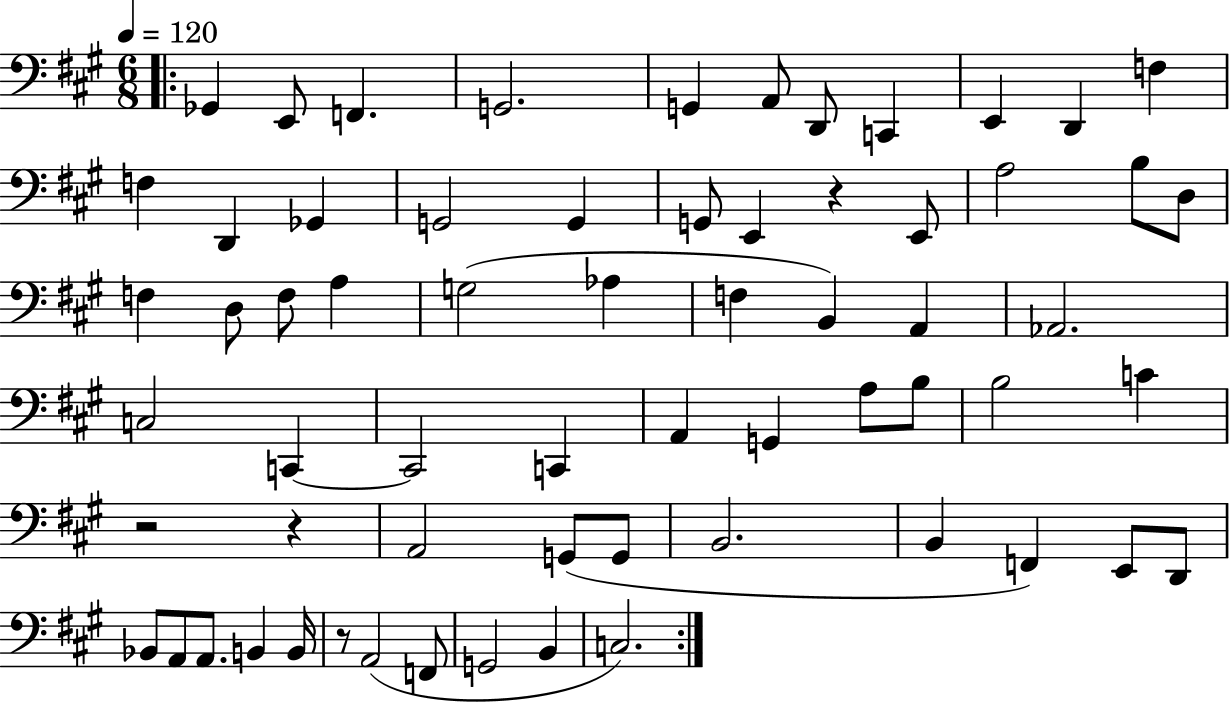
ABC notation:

X:1
T:
M:6/8
L:1/8
Q:1/4=120
K:A clef=bass
|: _G,,2 E,, =F,,3 | =G,,6 | =G,,2 A,, D,, =C,,2 | E,,2 D,,2 =F,2 |
=F,2 D,,2 _G,,2 | =G,,4 =G,,2 | =G,, E,,2 z2 E,, | A,4 B, D, |
=F,2 D, =F, A,2 | (=G,4 _A,2 | =F,2 B,,2) A,,2 | _A,,6 |
=C,4 =C,,2- | =C,,4 =C,,2 | A,,2 =G,,2 A, B, | B,4 =C2 |
z4 z2 | A,,4 (=G,, =G,, | B,,6 | B,,2 =F,,2) E,, D,, |
_B,, A,, A,,3/2 =B,,2 =B,,/2 | z (A,,4 =F,, | =G,,4 B,,2 | =C,6) :|